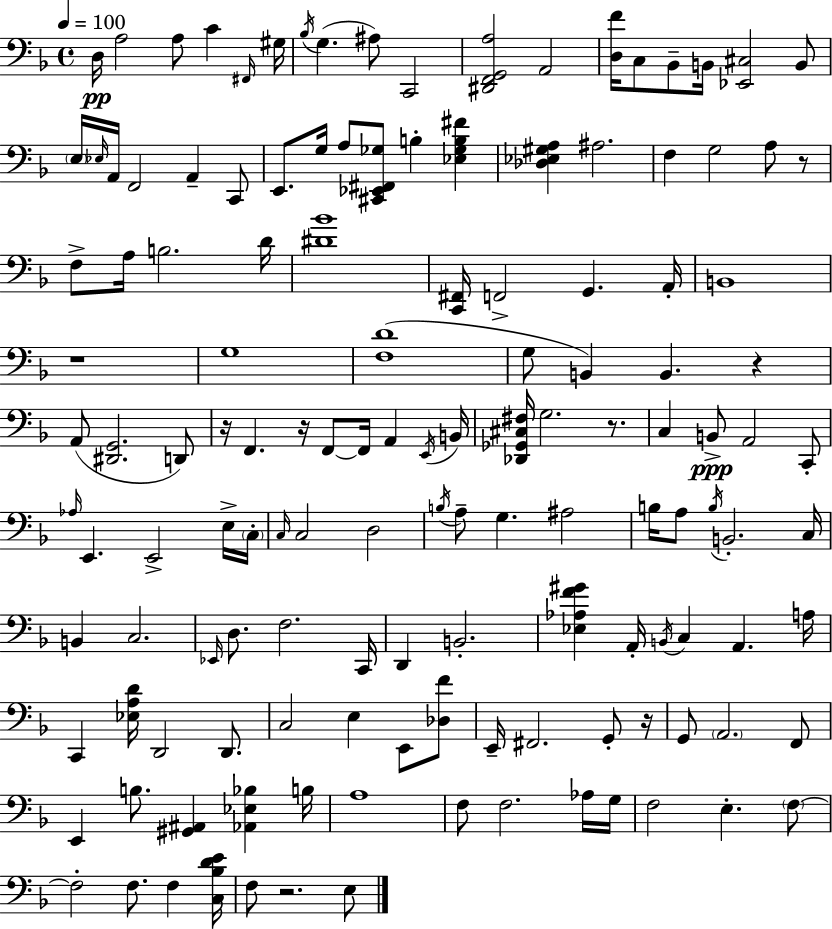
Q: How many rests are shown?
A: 8